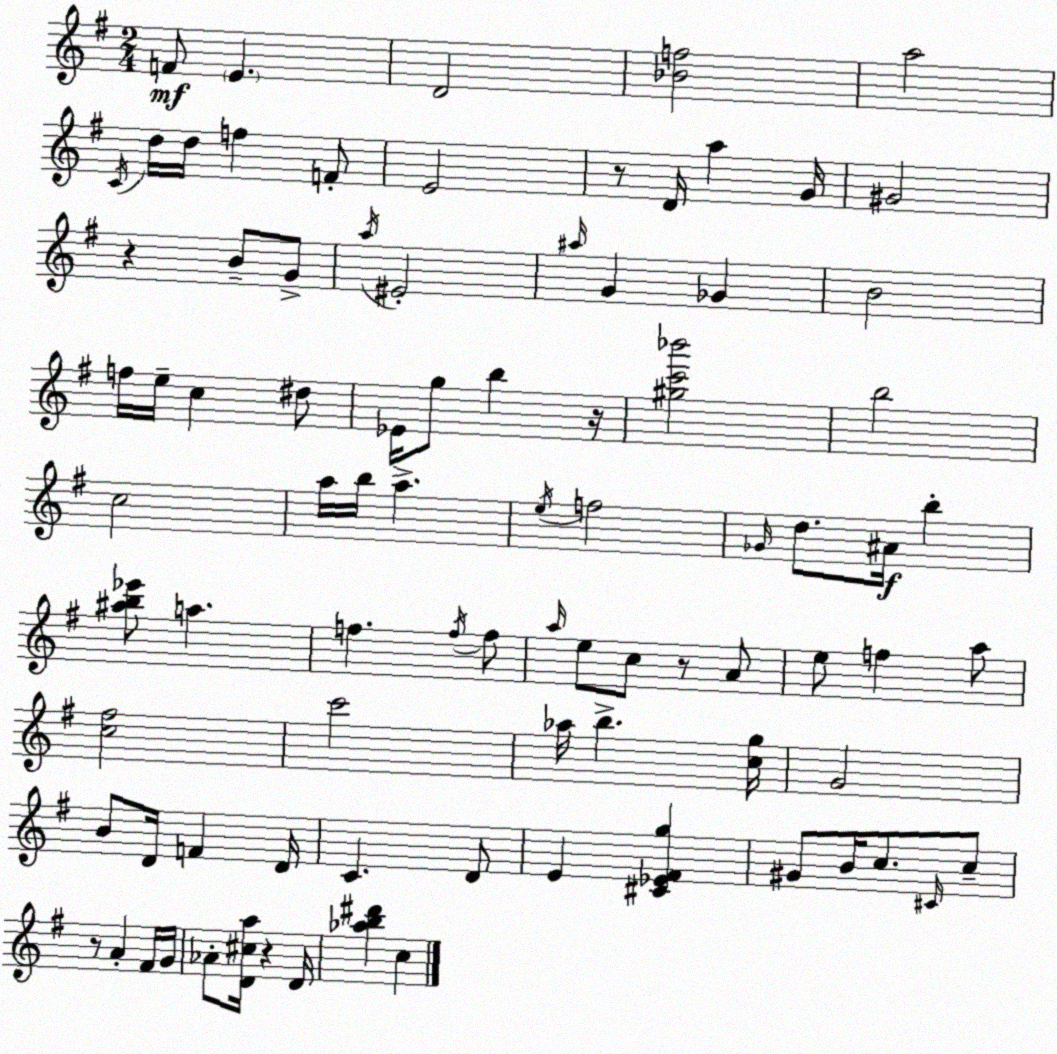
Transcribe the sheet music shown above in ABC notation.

X:1
T:
M:2/4
L:1/8
K:G
!mf!=F E3 | D4 | [_B=f]4 | a4 |
{/C/2} d/2 d/2 =f2 .=F | E4 | z D/2 a2 G/2 | ^G4 |
z2 !tenuto!B !accent!G | {/a/2} .^E4 | {^a/2} G2 _G2 | B4 |
=f/2 !tenuto!e/2 c2 ^d | _E/2 g b2 z/2 | [^gc'_b']4 | b4 |
c4 | a/2 b/2 !accent!a3 | {/e/2} =f4 | {_G/2} d3/2 !f!^A/2 .b2 |
[^ab_e'] =a3 | =f3 {/=f/2} =f | {a/2} e c z A | e =f2 a |
[cf]4 | c'4 | _a/2 !accent!b3 [cg]/2 | G4 |
B D/2 =F2 D/2 | C3 D | E2 [^C_EFg]2 | ^G B/2 c3/2 {^C/2} !tenuto!=c |
z .A2 F/2 G/2 | ._A [D^c=a]/2 z2 D/2 | [_ab^d']2 c2 |]